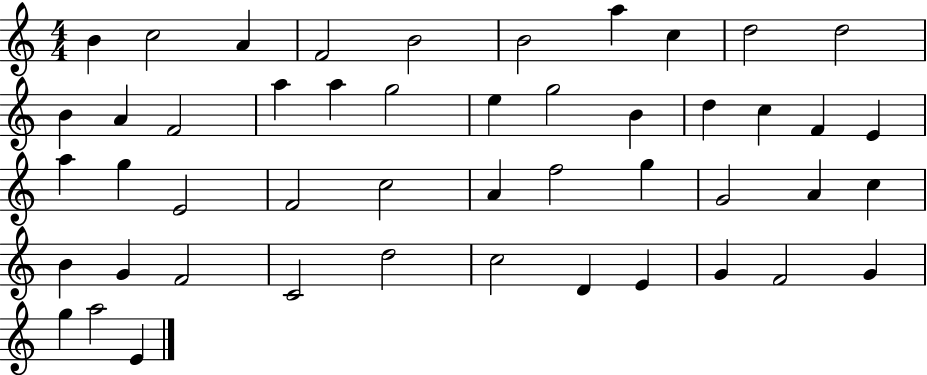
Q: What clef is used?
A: treble